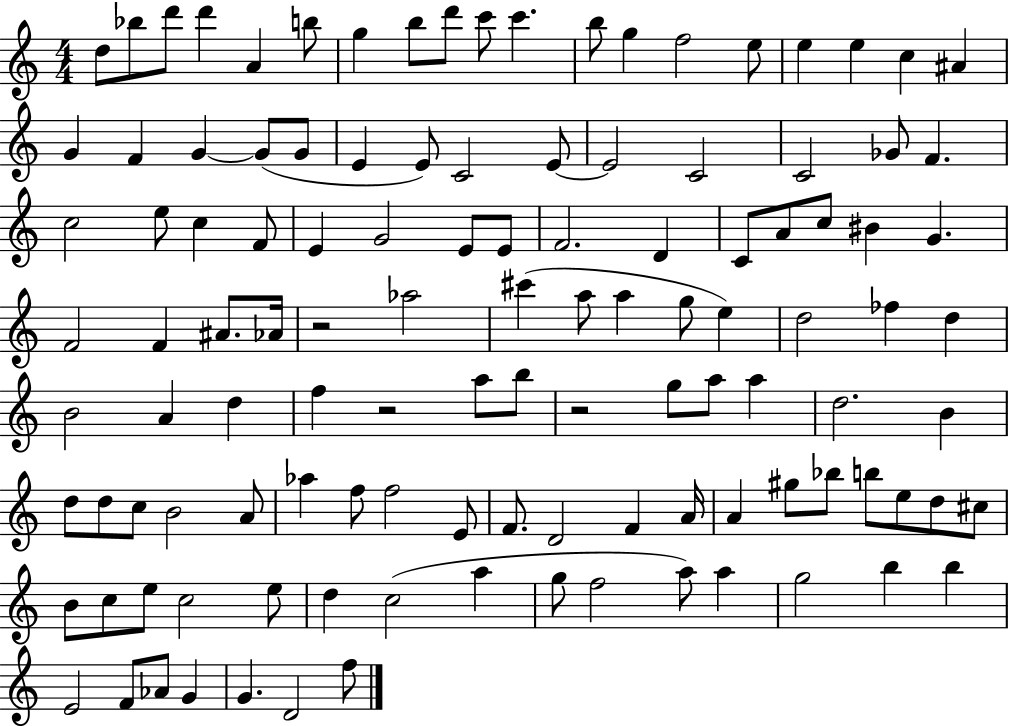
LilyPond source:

{
  \clef treble
  \numericTimeSignature
  \time 4/4
  \key c \major
  d''8 bes''8 d'''8 d'''4 a'4 b''8 | g''4 b''8 d'''8 c'''8 c'''4. | b''8 g''4 f''2 e''8 | e''4 e''4 c''4 ais'4 | \break g'4 f'4 g'4~ g'8( g'8 | e'4 e'8) c'2 e'8~ | e'2 c'2 | c'2 ges'8 f'4. | \break c''2 e''8 c''4 f'8 | e'4 g'2 e'8 e'8 | f'2. d'4 | c'8 a'8 c''8 bis'4 g'4. | \break f'2 f'4 ais'8. aes'16 | r2 aes''2 | cis'''4( a''8 a''4 g''8 e''4) | d''2 fes''4 d''4 | \break b'2 a'4 d''4 | f''4 r2 a''8 b''8 | r2 g''8 a''8 a''4 | d''2. b'4 | \break d''8 d''8 c''8 b'2 a'8 | aes''4 f''8 f''2 e'8 | f'8. d'2 f'4 a'16 | a'4 gis''8 bes''8 b''8 e''8 d''8 cis''8 | \break b'8 c''8 e''8 c''2 e''8 | d''4 c''2( a''4 | g''8 f''2 a''8) a''4 | g''2 b''4 b''4 | \break e'2 f'8 aes'8 g'4 | g'4. d'2 f''8 | \bar "|."
}